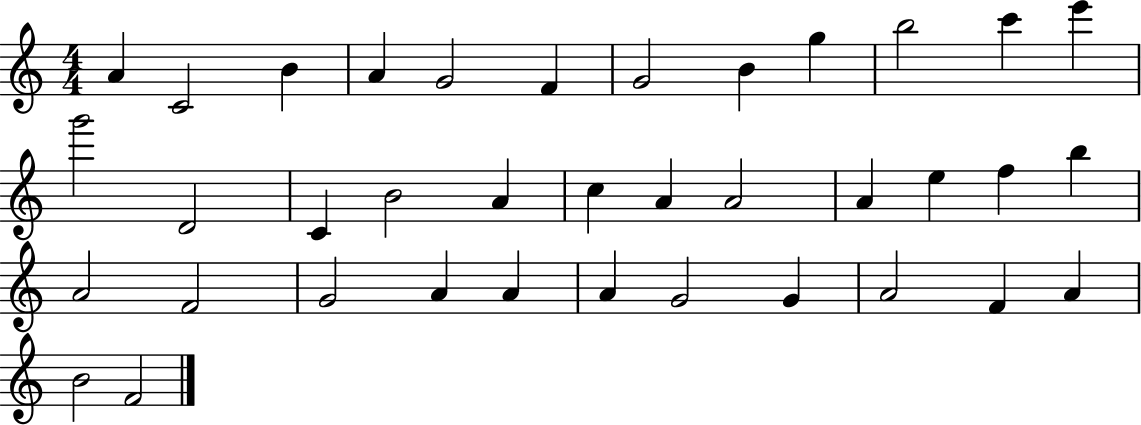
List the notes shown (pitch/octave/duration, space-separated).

A4/q C4/h B4/q A4/q G4/h F4/q G4/h B4/q G5/q B5/h C6/q E6/q G6/h D4/h C4/q B4/h A4/q C5/q A4/q A4/h A4/q E5/q F5/q B5/q A4/h F4/h G4/h A4/q A4/q A4/q G4/h G4/q A4/h F4/q A4/q B4/h F4/h